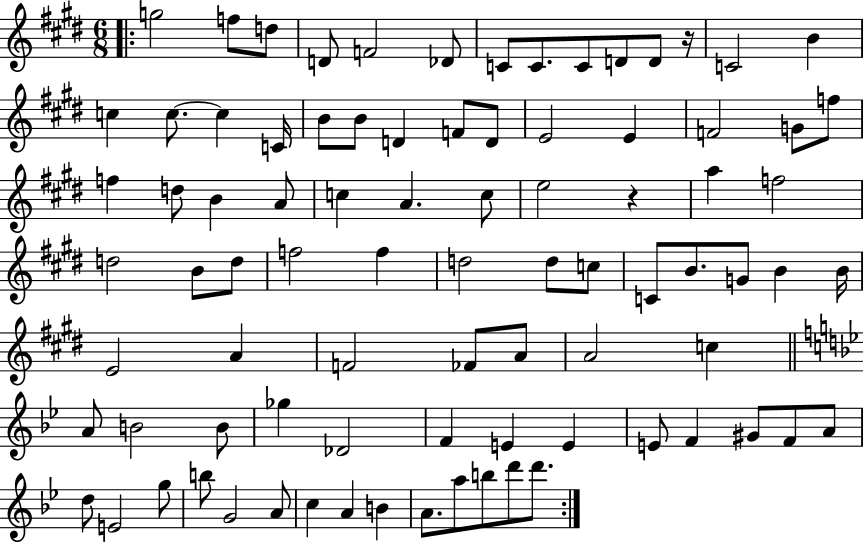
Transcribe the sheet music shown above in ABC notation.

X:1
T:
M:6/8
L:1/8
K:E
|: =g4 =f =d | =D =F4 _D | =C =C3/2 =C =D =D z/2 | =C4 B2 |
=c2 =c3/2- =c2 =C/2 | B B =D2 =F =D | E4 E2 | =F4 =G =f |
=f2 =d B2 A | =c2 A3 =c | e4 z2 | a2 =f4 |
=d4 B =d | =f4 =f2 | =d4 =d =c | =C B3/2 =G B2 B/2 |
E4 A2 | =F4 _F A | A4 =c2 ||
K:Gm
A =B4 =B | _g2 _D4 | F2 =E2 =E2 | =E F2 ^G F A |
d =E4 g | =b G4 A | c2 A2 =B2 | A3/2 a =b d' d'3/2 :|